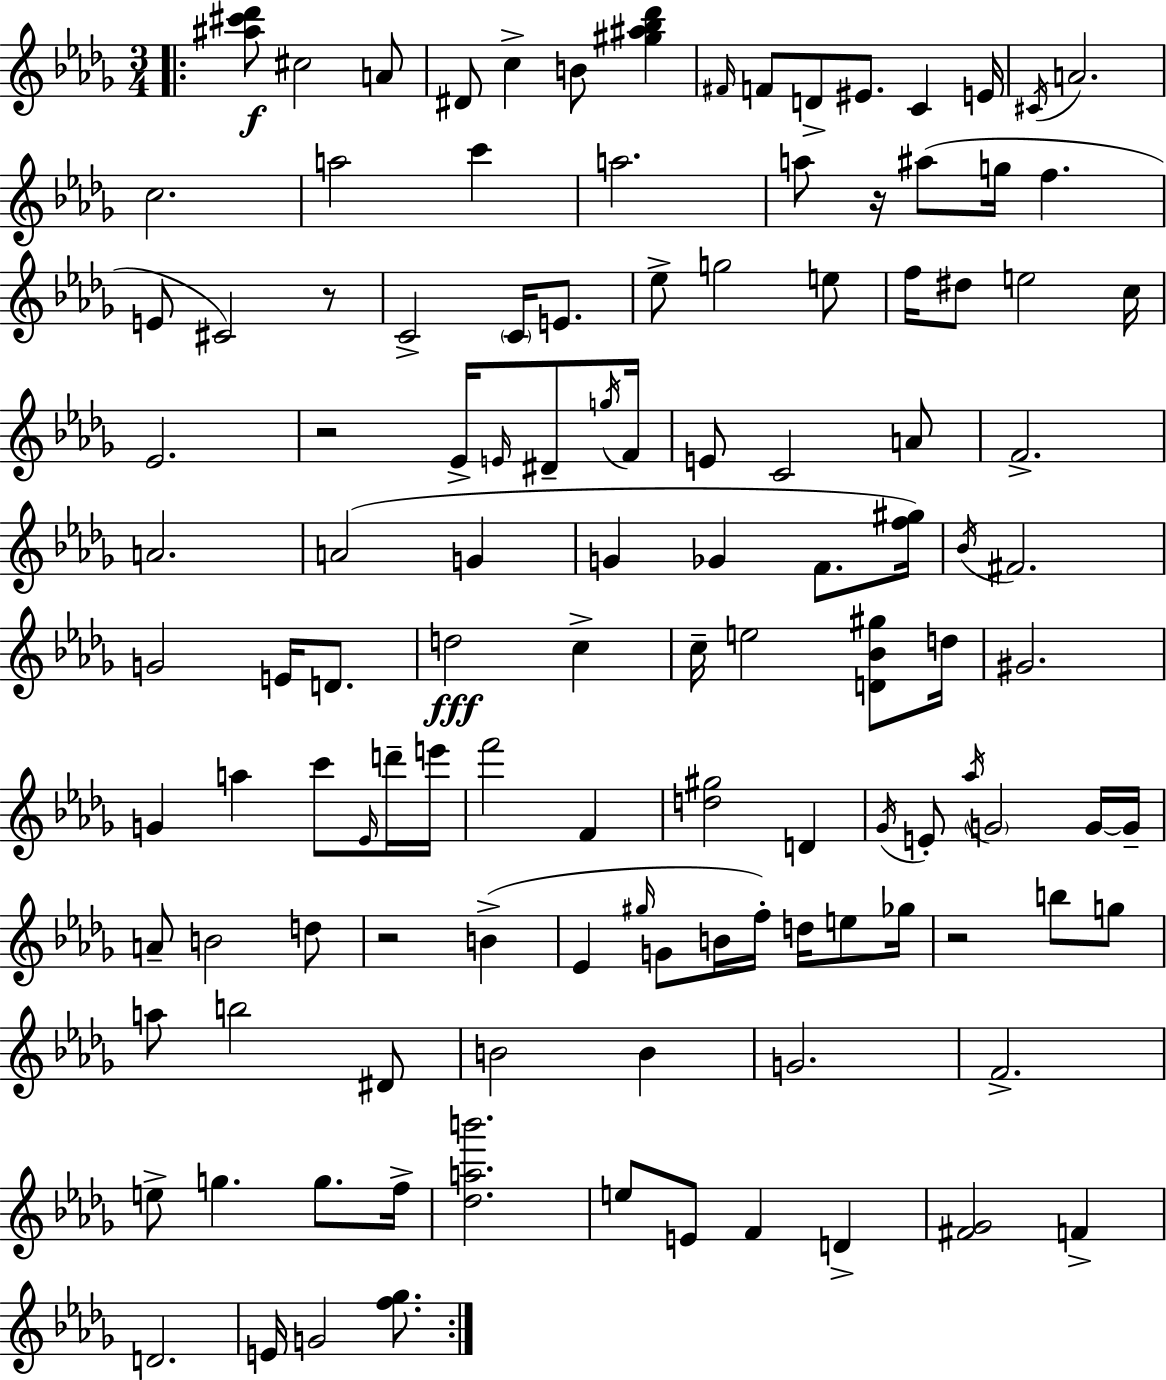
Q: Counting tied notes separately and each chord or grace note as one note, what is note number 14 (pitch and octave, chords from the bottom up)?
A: C#4